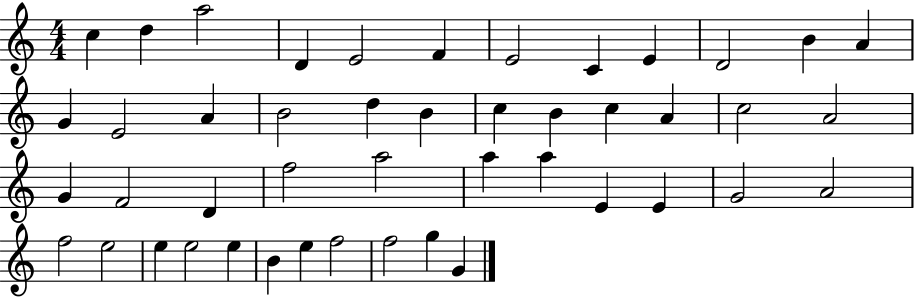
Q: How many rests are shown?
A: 0